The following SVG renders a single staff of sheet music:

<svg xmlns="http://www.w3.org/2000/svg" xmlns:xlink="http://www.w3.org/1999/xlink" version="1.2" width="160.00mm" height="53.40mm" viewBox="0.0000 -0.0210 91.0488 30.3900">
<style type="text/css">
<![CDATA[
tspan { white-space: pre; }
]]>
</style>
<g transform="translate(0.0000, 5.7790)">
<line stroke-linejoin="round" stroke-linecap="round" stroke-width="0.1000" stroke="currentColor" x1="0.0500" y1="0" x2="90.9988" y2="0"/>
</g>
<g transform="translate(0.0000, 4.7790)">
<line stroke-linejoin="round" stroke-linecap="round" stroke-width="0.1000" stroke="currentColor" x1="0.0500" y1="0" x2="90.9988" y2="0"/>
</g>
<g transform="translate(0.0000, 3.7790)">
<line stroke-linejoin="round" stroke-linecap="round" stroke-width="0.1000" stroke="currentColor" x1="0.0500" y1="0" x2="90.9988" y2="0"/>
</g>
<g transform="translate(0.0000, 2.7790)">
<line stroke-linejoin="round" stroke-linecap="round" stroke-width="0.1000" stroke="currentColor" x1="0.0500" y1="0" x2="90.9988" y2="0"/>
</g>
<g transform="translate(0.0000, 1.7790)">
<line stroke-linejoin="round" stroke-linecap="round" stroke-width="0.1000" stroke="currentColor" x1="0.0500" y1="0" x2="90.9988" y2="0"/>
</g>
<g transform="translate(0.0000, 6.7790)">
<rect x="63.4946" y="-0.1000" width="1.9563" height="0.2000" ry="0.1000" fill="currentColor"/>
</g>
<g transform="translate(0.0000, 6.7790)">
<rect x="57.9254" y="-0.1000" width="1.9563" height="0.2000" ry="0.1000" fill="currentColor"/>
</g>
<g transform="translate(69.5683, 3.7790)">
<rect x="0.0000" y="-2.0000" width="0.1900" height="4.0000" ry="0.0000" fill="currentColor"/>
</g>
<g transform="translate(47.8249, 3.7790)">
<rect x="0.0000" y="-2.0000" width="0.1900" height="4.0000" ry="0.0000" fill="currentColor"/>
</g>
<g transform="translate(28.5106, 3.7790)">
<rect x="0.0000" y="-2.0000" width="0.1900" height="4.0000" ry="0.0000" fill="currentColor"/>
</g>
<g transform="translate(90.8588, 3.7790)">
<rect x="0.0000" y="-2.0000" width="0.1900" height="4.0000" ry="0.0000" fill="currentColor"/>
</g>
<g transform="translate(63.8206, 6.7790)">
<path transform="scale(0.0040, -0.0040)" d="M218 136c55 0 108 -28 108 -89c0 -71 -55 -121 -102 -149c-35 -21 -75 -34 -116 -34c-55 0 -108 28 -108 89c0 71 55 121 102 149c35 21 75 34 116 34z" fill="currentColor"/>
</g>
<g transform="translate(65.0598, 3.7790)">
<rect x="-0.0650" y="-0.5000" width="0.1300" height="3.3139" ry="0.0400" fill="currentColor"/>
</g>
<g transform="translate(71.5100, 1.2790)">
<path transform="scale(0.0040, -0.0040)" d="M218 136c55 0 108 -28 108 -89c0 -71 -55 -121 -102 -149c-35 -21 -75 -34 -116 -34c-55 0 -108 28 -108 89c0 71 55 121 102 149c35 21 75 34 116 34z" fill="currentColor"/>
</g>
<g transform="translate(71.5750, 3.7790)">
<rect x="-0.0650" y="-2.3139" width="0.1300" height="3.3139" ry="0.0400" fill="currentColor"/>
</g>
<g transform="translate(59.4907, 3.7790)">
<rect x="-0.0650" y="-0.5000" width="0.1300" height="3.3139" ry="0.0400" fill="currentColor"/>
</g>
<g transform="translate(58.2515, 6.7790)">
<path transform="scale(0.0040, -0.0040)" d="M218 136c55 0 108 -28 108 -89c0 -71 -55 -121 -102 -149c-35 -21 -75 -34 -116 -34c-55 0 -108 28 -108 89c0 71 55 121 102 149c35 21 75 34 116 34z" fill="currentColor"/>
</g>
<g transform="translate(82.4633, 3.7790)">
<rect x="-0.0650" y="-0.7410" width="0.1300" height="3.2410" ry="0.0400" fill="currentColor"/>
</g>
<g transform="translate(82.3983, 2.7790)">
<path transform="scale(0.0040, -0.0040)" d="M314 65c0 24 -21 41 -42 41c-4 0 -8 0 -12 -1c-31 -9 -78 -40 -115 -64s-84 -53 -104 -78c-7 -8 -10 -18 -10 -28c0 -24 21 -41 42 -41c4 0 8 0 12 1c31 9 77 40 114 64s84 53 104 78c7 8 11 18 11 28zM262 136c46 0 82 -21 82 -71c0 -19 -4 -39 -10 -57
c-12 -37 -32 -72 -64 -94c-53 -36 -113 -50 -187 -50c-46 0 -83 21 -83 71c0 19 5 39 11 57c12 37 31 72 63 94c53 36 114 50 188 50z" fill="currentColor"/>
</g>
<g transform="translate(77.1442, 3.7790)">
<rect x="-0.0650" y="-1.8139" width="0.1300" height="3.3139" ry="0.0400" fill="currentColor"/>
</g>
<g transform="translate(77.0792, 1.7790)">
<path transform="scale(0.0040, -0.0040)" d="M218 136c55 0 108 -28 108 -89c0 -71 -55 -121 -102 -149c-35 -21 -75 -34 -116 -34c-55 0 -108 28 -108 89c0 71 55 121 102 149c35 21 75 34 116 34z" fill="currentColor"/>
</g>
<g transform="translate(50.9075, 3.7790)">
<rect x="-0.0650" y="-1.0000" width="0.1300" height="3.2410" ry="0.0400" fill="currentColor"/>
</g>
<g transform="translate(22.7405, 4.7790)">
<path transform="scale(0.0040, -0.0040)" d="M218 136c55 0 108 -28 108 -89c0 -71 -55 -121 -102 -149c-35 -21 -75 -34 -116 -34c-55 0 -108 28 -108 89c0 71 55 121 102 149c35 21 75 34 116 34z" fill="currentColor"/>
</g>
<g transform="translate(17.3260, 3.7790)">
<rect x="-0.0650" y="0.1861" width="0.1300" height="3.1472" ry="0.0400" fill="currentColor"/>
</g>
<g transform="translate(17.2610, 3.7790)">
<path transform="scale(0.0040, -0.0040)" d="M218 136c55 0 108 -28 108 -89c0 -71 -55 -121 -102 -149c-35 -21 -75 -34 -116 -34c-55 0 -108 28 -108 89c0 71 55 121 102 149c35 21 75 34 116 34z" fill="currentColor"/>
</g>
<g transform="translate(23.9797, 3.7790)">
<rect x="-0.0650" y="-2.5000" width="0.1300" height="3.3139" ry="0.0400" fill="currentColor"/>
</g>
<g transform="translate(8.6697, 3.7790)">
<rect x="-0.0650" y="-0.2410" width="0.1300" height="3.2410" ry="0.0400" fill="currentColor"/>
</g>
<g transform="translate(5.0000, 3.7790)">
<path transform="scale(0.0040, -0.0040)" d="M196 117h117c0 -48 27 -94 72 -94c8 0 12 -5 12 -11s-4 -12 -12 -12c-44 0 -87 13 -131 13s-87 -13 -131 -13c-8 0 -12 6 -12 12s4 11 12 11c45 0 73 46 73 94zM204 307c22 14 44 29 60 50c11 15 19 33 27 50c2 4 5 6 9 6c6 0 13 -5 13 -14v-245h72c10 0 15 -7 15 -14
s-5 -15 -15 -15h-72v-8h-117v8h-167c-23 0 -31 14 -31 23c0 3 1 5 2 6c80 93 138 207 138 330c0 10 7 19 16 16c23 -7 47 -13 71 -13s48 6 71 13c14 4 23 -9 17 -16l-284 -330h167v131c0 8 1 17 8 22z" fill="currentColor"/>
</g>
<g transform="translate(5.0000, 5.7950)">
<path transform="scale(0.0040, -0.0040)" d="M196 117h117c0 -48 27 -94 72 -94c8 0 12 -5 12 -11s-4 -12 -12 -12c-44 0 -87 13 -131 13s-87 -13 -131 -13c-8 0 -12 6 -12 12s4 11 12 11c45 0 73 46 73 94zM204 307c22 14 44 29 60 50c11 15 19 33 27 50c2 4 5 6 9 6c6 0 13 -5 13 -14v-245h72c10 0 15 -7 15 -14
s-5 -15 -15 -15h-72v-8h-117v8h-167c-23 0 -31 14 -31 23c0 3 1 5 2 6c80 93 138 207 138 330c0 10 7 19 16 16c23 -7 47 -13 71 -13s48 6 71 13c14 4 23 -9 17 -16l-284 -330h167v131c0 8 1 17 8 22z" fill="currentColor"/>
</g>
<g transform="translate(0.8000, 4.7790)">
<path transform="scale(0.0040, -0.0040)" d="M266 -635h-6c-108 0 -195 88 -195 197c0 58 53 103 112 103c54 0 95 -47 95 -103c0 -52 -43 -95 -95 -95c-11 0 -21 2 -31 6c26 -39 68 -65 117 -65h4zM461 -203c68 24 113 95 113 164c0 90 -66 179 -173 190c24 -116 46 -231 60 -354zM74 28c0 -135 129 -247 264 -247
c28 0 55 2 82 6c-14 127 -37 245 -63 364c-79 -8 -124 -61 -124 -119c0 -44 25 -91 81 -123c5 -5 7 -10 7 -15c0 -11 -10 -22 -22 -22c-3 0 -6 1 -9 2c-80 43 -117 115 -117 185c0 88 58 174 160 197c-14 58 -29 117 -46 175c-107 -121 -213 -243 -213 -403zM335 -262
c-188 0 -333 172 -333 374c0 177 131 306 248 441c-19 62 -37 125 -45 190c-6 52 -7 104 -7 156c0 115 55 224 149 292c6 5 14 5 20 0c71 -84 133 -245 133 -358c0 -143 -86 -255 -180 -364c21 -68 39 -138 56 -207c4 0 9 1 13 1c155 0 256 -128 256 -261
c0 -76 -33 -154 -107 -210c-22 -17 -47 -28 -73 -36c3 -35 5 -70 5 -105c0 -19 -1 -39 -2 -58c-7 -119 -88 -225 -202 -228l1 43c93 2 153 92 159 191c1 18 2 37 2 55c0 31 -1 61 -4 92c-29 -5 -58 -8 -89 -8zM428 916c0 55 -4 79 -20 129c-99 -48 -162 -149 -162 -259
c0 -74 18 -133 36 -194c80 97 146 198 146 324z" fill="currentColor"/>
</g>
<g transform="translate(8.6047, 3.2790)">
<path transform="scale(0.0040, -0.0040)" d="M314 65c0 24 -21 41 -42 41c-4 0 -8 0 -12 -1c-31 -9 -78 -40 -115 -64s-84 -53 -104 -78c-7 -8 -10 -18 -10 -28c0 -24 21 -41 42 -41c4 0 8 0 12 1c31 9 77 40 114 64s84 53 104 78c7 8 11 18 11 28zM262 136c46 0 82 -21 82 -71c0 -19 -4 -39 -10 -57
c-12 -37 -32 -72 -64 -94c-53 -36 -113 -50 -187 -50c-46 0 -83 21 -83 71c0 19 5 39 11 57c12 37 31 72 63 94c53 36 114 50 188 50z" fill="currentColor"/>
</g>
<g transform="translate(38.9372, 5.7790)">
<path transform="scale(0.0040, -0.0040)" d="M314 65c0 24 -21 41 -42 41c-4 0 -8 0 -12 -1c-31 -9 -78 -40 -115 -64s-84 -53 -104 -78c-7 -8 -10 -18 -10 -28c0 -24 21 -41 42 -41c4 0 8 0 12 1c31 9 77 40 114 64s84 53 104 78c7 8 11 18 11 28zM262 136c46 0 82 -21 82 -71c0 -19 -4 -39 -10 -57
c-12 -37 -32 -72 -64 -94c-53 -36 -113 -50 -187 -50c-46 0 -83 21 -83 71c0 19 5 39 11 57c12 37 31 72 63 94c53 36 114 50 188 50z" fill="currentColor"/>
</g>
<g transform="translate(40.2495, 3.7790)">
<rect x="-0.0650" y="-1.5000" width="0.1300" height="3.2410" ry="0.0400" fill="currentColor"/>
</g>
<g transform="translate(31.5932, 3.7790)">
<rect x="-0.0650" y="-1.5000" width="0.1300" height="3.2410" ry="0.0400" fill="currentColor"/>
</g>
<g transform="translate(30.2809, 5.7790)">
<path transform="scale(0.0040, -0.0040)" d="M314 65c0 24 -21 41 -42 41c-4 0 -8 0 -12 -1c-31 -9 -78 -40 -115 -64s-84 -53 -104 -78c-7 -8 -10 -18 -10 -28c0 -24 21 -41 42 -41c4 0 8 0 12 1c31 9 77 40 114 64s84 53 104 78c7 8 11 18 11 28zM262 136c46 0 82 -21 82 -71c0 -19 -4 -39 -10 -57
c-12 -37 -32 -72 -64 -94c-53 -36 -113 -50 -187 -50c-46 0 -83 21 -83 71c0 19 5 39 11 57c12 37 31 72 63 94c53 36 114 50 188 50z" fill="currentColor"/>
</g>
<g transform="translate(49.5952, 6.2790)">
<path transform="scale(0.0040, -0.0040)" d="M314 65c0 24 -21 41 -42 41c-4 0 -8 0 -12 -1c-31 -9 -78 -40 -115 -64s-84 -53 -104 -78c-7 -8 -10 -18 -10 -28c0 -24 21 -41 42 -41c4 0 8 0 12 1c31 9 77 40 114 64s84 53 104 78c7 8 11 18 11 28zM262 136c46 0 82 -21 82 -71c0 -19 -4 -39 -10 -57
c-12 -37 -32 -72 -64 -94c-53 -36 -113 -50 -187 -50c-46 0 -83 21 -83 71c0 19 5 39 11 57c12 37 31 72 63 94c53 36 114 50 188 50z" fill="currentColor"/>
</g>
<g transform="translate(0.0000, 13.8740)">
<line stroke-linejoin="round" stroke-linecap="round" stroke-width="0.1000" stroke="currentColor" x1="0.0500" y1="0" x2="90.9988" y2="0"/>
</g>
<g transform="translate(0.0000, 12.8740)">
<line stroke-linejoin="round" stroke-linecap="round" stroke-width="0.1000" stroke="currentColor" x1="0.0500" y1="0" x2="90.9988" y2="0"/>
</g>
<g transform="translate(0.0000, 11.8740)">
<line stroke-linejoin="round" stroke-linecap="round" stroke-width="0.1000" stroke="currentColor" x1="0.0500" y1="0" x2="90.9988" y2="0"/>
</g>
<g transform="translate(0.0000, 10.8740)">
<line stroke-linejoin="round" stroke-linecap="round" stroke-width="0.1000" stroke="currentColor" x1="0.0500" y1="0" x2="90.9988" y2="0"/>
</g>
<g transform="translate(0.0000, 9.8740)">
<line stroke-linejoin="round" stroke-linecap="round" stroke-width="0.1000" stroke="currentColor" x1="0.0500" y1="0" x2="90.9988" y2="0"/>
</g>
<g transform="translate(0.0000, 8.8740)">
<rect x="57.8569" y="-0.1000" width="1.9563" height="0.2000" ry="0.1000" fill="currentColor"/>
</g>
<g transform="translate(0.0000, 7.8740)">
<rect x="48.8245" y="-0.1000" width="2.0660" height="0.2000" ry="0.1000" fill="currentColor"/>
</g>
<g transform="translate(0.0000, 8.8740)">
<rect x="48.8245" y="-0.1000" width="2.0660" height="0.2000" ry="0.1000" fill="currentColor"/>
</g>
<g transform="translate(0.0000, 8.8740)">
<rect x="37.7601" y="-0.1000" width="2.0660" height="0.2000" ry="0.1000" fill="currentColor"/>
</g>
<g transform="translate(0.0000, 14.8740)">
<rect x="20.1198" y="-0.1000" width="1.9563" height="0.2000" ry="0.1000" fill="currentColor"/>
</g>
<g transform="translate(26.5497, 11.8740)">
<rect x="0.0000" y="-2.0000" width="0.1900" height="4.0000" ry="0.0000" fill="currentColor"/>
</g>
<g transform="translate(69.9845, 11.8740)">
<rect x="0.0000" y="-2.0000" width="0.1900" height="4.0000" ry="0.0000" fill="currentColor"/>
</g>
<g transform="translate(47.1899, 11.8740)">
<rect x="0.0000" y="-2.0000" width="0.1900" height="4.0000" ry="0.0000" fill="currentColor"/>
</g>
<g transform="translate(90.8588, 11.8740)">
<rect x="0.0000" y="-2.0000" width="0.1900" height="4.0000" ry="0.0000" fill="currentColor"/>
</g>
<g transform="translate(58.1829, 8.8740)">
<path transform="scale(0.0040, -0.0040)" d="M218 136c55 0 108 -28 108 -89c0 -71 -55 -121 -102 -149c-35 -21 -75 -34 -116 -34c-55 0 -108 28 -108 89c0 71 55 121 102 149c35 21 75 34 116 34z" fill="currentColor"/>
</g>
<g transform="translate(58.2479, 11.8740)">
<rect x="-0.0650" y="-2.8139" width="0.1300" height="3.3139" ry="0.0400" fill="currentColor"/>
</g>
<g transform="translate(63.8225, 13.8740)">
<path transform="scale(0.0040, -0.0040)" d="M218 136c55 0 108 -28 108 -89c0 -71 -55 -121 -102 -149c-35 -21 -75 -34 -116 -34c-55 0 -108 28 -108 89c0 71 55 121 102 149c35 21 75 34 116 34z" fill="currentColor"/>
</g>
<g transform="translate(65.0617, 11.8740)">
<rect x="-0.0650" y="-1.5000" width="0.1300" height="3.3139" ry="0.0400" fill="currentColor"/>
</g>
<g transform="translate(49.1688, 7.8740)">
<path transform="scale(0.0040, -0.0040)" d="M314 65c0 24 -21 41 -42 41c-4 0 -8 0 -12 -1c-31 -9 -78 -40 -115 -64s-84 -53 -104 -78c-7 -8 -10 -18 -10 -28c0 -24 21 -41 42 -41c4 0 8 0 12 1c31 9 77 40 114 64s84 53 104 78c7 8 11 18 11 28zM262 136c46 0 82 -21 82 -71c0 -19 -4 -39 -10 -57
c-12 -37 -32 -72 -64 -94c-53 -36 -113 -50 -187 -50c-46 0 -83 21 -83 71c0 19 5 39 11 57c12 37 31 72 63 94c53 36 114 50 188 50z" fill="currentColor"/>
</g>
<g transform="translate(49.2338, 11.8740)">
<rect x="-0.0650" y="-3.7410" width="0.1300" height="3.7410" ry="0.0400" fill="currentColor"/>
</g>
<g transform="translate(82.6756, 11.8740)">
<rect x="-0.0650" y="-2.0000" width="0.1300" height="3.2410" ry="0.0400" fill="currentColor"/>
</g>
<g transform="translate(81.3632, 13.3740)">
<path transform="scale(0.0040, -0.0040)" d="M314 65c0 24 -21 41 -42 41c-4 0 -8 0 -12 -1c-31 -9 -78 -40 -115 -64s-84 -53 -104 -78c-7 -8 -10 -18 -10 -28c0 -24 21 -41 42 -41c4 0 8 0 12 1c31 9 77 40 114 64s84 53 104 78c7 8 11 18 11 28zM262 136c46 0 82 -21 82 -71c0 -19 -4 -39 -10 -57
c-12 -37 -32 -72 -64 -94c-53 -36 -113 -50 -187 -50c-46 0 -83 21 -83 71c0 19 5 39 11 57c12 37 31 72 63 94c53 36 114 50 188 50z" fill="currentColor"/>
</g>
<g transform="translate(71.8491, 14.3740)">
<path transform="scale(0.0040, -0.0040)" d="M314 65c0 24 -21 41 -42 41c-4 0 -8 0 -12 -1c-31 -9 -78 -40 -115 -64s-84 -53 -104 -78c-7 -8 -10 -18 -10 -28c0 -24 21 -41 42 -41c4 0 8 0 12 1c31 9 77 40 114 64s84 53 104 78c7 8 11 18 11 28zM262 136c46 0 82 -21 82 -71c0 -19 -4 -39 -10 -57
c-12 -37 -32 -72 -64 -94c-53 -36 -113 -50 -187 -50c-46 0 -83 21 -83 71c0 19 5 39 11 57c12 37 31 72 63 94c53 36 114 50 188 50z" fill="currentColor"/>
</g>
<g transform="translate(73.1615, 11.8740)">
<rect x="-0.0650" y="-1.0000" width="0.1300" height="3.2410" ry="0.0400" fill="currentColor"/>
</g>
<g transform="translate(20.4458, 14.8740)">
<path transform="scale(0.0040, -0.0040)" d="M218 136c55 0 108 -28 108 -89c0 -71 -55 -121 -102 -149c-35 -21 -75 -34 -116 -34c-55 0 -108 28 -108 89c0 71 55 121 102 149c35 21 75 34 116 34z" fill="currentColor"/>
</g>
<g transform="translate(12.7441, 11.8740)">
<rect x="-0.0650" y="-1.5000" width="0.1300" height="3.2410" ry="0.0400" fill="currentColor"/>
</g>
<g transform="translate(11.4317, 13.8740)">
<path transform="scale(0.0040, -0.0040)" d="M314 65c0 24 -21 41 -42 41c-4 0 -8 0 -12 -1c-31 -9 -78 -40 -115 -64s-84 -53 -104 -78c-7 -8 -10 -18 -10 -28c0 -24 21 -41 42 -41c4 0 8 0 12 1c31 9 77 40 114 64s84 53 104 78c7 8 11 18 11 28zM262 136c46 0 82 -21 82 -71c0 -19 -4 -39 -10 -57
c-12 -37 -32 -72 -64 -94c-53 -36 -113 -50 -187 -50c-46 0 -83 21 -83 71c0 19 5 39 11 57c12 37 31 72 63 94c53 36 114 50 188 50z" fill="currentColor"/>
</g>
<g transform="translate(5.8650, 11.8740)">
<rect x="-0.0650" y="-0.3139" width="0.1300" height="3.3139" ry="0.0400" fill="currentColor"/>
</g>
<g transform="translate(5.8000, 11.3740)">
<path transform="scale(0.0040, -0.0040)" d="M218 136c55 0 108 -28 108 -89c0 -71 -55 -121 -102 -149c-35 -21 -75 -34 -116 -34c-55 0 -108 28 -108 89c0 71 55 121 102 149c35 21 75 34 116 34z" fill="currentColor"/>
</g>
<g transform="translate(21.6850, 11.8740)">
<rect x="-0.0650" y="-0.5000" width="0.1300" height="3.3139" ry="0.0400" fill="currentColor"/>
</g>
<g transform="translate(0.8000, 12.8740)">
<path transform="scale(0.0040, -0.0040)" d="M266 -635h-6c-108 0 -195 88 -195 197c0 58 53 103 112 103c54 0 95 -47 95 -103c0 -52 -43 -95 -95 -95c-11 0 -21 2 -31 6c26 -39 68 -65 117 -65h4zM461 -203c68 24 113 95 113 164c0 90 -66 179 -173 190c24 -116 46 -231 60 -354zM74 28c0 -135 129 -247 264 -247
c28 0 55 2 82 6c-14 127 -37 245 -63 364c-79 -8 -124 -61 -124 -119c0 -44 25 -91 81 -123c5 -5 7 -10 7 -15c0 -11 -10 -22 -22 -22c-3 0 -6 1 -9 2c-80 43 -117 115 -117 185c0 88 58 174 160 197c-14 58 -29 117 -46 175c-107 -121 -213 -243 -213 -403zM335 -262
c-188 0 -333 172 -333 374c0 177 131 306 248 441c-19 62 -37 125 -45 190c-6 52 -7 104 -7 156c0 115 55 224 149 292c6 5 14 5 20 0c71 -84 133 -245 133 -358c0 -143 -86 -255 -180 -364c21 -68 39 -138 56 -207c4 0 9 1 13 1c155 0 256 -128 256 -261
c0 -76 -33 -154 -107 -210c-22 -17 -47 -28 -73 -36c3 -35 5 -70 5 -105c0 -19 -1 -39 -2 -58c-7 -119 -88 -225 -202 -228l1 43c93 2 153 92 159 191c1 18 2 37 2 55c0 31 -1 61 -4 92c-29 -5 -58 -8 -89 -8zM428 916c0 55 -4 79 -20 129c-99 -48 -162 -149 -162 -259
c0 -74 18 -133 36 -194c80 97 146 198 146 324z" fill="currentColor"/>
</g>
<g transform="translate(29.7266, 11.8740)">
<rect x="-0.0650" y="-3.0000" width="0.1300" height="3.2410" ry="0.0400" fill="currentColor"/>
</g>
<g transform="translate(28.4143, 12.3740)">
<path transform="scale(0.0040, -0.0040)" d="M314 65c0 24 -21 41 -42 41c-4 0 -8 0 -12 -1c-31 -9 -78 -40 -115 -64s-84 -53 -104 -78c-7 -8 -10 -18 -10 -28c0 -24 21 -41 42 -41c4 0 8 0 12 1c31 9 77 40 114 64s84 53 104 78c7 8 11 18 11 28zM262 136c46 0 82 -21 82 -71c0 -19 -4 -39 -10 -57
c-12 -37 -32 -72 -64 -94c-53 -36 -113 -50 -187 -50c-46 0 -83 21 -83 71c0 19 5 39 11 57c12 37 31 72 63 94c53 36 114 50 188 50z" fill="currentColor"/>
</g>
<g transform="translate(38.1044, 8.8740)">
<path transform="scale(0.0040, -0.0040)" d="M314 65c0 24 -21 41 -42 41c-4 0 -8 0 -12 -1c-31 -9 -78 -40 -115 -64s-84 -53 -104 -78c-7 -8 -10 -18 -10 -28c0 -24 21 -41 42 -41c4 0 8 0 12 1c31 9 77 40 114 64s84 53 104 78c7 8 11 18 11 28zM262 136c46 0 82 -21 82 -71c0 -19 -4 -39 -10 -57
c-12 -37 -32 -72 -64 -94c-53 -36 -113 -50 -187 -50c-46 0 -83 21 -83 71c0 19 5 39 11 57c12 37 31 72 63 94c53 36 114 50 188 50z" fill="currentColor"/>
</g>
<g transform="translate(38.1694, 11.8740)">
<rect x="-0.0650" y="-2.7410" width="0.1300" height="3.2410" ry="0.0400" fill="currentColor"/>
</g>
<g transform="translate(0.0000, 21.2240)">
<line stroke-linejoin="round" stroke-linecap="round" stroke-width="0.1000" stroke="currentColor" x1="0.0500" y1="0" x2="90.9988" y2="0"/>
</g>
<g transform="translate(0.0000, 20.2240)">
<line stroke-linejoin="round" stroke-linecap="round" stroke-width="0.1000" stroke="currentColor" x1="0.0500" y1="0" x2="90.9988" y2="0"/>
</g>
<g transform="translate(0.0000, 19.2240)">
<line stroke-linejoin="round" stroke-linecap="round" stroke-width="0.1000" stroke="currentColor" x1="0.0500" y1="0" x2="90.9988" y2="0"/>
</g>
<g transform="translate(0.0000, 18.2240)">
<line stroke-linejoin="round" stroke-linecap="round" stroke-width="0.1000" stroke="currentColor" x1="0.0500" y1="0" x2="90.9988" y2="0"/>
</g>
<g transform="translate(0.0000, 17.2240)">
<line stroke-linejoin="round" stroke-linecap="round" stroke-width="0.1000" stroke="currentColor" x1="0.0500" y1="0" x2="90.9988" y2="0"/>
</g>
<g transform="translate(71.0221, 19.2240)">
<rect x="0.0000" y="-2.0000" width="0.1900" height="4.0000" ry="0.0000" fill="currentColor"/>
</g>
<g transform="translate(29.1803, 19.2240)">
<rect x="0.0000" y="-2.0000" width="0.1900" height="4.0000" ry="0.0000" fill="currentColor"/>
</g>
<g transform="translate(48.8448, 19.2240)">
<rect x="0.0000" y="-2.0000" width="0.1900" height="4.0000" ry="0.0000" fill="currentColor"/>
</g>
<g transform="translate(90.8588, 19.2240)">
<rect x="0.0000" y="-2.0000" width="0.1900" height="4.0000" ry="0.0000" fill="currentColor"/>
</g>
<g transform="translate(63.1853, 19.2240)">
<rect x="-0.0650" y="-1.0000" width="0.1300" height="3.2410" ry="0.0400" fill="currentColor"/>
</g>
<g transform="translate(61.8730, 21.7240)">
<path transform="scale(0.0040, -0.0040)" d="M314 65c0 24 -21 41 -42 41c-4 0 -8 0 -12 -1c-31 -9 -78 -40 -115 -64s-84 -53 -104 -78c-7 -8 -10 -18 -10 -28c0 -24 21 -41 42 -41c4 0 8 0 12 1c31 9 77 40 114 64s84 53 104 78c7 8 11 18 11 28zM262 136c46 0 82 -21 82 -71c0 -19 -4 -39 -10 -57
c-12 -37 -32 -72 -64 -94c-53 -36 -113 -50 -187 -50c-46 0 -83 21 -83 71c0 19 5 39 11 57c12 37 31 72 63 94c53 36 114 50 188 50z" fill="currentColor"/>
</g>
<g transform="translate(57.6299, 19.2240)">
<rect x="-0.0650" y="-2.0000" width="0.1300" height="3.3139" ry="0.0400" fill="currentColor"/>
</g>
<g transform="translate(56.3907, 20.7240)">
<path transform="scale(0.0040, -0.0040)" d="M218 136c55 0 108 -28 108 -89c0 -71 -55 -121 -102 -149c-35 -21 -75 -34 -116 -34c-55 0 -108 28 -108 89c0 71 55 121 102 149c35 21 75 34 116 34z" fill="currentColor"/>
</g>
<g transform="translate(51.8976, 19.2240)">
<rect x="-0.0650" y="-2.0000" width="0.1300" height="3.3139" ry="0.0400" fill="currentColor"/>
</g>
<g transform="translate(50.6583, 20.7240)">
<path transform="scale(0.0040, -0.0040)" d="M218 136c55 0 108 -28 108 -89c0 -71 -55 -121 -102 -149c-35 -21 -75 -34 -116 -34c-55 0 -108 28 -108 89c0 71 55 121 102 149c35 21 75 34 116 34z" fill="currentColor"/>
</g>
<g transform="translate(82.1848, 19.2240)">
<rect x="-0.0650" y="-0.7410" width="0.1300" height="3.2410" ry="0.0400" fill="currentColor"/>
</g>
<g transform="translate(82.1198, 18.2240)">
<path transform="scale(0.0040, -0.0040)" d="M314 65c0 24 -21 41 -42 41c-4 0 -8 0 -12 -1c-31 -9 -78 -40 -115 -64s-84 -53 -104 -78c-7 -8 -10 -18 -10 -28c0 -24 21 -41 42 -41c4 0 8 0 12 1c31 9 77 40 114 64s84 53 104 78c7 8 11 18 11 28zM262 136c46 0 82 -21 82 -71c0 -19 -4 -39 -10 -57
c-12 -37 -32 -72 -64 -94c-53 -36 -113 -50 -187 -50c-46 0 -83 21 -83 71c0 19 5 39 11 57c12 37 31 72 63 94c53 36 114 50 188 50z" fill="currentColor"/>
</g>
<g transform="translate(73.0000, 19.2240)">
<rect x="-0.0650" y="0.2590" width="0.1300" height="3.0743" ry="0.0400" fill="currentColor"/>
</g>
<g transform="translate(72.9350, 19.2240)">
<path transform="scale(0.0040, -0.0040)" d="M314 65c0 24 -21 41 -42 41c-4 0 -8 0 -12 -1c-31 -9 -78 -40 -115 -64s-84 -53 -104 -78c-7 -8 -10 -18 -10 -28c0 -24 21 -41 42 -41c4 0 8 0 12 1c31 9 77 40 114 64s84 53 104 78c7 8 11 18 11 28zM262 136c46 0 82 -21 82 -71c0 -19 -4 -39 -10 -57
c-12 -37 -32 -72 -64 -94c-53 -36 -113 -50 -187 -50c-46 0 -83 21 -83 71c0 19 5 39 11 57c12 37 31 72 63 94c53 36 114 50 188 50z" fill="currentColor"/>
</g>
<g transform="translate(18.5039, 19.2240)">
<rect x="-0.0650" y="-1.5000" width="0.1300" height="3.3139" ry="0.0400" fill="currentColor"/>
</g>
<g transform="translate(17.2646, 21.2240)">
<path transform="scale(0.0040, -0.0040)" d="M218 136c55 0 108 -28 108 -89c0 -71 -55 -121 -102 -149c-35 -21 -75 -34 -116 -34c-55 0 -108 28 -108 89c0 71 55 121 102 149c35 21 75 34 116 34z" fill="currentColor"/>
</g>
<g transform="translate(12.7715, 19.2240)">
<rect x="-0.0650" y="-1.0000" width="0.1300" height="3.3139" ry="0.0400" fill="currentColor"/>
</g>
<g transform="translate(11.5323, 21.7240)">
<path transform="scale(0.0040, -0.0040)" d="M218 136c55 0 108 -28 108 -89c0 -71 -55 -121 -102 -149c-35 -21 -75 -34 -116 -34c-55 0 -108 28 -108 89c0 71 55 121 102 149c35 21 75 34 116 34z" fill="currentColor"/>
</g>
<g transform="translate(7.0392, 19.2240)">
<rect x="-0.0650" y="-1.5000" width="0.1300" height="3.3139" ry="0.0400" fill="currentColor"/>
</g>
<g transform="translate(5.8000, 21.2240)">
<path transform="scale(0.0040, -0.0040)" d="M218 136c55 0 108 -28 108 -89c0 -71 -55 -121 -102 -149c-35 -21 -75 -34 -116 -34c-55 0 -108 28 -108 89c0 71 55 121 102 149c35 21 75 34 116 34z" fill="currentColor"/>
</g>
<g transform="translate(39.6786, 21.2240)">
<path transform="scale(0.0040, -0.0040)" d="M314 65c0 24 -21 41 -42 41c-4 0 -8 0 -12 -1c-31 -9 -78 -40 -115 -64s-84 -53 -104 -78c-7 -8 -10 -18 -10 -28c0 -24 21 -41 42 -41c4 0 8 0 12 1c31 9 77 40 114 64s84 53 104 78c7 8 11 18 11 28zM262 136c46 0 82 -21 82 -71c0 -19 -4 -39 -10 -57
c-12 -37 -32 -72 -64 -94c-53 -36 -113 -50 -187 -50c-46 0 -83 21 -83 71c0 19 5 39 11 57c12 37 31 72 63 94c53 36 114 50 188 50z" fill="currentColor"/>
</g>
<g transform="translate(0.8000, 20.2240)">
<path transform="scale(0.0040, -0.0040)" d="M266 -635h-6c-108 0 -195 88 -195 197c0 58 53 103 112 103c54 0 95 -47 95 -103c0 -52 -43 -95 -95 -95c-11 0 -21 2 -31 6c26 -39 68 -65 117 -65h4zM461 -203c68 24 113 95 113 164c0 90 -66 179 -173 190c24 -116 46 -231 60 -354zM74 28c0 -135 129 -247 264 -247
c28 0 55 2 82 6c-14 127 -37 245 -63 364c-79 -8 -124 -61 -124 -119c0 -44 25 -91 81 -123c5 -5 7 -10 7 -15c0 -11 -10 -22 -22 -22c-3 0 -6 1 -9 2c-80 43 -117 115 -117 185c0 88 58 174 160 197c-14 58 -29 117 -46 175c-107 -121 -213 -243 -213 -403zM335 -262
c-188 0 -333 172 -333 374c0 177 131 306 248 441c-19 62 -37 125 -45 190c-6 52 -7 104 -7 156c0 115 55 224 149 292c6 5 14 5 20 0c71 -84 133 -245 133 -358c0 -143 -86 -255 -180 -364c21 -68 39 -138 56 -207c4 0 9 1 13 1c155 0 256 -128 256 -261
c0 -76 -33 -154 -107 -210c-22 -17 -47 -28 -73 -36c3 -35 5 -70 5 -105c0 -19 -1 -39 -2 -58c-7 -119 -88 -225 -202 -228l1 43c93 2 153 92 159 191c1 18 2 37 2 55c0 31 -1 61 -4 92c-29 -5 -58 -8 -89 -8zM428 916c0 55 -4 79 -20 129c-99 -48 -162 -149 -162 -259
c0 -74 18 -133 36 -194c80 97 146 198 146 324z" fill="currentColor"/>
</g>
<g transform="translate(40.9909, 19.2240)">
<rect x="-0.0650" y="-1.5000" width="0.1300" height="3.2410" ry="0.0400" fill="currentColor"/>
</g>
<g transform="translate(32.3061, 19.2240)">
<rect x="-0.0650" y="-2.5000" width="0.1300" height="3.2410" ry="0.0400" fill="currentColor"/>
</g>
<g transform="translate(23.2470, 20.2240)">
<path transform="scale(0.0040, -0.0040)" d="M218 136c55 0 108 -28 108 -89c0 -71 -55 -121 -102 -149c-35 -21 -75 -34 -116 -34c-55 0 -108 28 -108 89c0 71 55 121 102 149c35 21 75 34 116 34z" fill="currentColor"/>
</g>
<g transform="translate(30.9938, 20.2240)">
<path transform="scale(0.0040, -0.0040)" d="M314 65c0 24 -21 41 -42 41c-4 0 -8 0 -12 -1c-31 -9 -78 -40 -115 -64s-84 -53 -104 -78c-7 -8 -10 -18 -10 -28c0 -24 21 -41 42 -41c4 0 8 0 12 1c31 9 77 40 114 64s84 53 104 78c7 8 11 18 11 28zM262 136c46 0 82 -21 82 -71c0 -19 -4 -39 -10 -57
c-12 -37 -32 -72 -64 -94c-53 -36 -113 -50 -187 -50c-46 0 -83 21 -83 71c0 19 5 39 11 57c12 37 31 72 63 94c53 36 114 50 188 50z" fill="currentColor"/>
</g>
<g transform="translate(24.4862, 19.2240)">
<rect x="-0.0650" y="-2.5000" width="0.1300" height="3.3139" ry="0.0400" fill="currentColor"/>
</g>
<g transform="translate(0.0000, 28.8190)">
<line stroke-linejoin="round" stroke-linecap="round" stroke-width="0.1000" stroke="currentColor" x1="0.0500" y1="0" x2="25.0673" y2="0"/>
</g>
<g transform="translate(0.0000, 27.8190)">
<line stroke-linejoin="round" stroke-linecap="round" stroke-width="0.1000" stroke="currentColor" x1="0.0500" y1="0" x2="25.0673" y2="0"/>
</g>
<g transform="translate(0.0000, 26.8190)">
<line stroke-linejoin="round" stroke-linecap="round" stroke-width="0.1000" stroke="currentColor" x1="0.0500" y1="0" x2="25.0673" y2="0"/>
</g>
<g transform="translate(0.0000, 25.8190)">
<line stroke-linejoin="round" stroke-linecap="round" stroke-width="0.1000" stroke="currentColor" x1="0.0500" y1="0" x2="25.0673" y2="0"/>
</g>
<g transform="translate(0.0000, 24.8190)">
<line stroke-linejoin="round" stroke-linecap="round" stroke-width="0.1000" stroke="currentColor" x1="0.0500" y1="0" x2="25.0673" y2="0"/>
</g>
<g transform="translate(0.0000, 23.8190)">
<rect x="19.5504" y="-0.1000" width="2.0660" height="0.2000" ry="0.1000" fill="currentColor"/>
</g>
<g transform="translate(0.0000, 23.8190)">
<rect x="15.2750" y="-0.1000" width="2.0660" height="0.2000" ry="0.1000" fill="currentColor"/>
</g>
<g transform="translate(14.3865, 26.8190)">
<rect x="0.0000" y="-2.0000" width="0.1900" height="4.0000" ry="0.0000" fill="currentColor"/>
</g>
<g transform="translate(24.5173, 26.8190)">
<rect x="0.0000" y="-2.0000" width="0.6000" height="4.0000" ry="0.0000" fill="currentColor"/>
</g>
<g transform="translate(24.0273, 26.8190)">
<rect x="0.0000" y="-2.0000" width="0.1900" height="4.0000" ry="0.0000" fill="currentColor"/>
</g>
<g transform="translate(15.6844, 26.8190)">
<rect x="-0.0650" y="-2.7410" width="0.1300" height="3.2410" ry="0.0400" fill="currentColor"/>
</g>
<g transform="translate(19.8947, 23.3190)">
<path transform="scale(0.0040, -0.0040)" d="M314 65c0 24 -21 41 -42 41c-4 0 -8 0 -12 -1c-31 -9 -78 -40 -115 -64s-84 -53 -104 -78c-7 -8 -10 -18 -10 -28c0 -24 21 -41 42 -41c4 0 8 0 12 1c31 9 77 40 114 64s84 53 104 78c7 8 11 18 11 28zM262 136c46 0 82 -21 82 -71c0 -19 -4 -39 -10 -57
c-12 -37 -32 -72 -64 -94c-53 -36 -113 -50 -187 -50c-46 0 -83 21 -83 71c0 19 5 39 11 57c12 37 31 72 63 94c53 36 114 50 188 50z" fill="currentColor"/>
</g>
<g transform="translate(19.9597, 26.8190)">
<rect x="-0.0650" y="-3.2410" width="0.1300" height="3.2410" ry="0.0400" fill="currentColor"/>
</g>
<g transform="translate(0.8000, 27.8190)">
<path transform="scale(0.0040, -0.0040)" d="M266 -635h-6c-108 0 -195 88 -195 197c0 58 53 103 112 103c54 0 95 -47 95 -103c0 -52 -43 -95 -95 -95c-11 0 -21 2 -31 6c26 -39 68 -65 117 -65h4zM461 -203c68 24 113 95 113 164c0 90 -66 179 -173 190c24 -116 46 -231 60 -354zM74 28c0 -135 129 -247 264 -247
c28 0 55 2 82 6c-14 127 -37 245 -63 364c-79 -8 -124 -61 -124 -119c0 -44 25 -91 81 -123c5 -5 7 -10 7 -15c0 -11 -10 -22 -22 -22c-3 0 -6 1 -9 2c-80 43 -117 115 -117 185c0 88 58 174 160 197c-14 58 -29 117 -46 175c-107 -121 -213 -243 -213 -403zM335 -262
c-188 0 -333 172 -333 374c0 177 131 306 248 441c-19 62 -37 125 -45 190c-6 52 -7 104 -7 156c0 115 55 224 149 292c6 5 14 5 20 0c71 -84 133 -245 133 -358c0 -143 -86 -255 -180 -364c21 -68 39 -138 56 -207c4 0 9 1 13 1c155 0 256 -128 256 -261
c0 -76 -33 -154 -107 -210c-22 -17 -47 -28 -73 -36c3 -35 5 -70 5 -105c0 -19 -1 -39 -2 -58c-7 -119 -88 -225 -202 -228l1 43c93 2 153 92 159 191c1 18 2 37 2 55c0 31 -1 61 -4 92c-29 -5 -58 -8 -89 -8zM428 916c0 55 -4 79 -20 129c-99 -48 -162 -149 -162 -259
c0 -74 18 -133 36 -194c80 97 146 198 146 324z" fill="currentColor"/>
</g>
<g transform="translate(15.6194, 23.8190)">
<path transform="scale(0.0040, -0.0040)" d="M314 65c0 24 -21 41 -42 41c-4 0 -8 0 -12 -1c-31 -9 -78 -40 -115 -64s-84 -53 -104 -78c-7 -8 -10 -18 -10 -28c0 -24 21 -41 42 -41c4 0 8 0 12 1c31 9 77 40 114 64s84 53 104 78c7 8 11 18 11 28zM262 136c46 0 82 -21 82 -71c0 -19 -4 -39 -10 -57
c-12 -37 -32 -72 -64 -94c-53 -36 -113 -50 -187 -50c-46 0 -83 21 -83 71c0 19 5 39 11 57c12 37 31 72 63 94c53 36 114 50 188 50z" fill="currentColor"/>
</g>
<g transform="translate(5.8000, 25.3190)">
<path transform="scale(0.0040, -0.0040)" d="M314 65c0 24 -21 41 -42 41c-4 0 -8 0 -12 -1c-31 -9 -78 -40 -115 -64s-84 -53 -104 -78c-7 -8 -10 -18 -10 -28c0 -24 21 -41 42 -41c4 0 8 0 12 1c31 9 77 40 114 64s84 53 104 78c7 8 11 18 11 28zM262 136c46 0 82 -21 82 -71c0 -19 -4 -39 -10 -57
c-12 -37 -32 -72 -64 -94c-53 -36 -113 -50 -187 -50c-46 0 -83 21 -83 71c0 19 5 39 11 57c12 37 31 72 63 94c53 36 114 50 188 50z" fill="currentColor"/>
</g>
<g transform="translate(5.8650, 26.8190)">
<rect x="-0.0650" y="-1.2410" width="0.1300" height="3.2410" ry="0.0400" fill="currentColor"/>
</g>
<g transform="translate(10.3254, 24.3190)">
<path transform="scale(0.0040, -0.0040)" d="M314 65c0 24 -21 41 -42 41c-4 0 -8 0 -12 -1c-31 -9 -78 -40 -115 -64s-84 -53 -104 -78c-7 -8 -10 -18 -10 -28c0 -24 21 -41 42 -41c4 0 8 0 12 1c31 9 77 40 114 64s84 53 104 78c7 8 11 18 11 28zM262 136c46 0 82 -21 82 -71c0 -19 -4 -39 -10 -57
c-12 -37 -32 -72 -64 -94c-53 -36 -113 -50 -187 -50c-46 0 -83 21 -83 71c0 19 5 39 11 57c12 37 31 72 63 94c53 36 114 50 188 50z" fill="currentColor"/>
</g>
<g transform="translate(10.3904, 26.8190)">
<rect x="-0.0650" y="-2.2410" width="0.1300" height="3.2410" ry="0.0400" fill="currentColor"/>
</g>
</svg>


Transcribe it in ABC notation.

X:1
T:
M:4/4
L:1/8
K:C
c4 B2 G2 | E4 E4 | D4 C2 C2 | g2 f2 d4 |
c2 E4 C2 | A4 a4 | c'4 a2 E2 | D4 F4 |
E2 D2 E2 G2 | G4 E4 | F2 F2 D4 | B4 d4 |
e4 g4 | a4 b4 |]